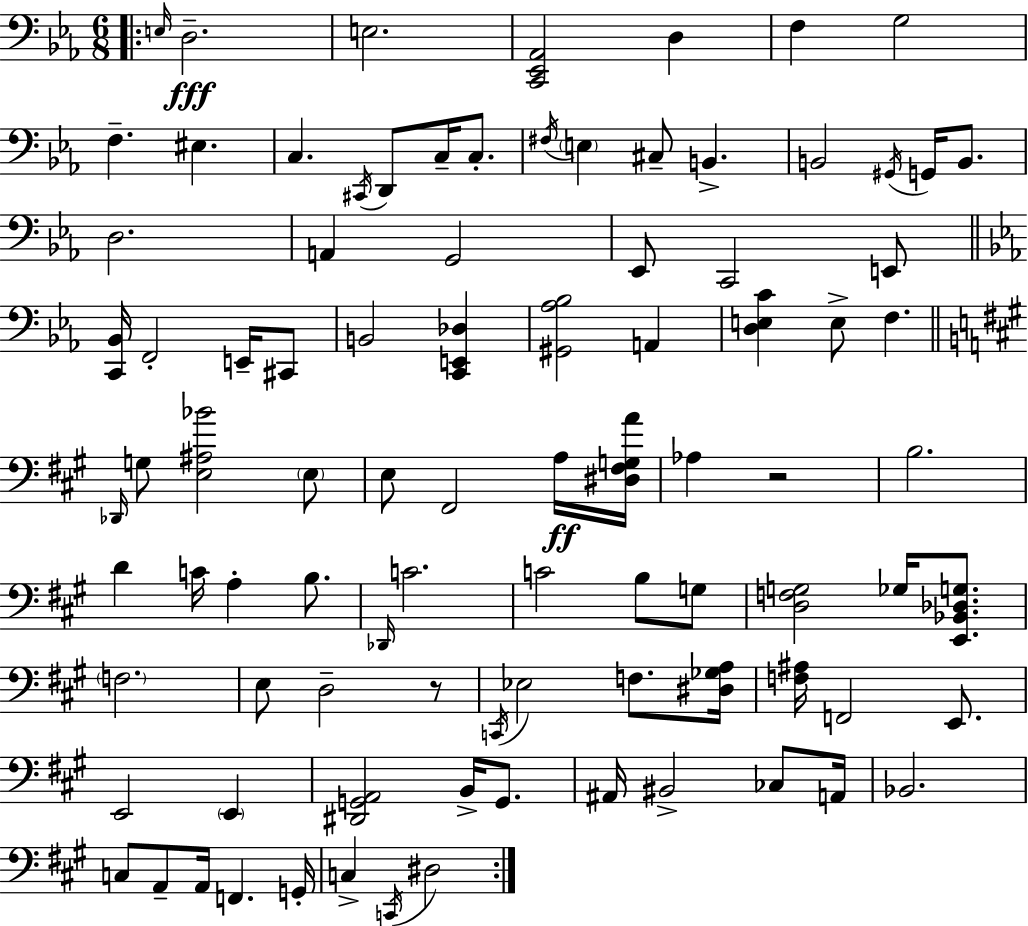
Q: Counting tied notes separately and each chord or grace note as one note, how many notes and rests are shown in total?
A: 91